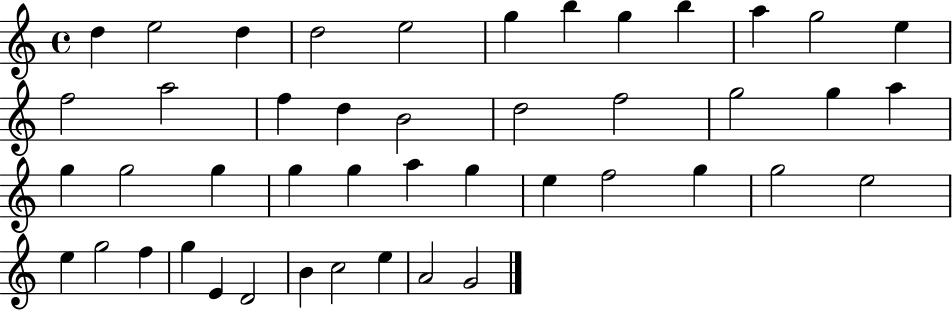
{
  \clef treble
  \time 4/4
  \defaultTimeSignature
  \key c \major
  d''4 e''2 d''4 | d''2 e''2 | g''4 b''4 g''4 b''4 | a''4 g''2 e''4 | \break f''2 a''2 | f''4 d''4 b'2 | d''2 f''2 | g''2 g''4 a''4 | \break g''4 g''2 g''4 | g''4 g''4 a''4 g''4 | e''4 f''2 g''4 | g''2 e''2 | \break e''4 g''2 f''4 | g''4 e'4 d'2 | b'4 c''2 e''4 | a'2 g'2 | \break \bar "|."
}